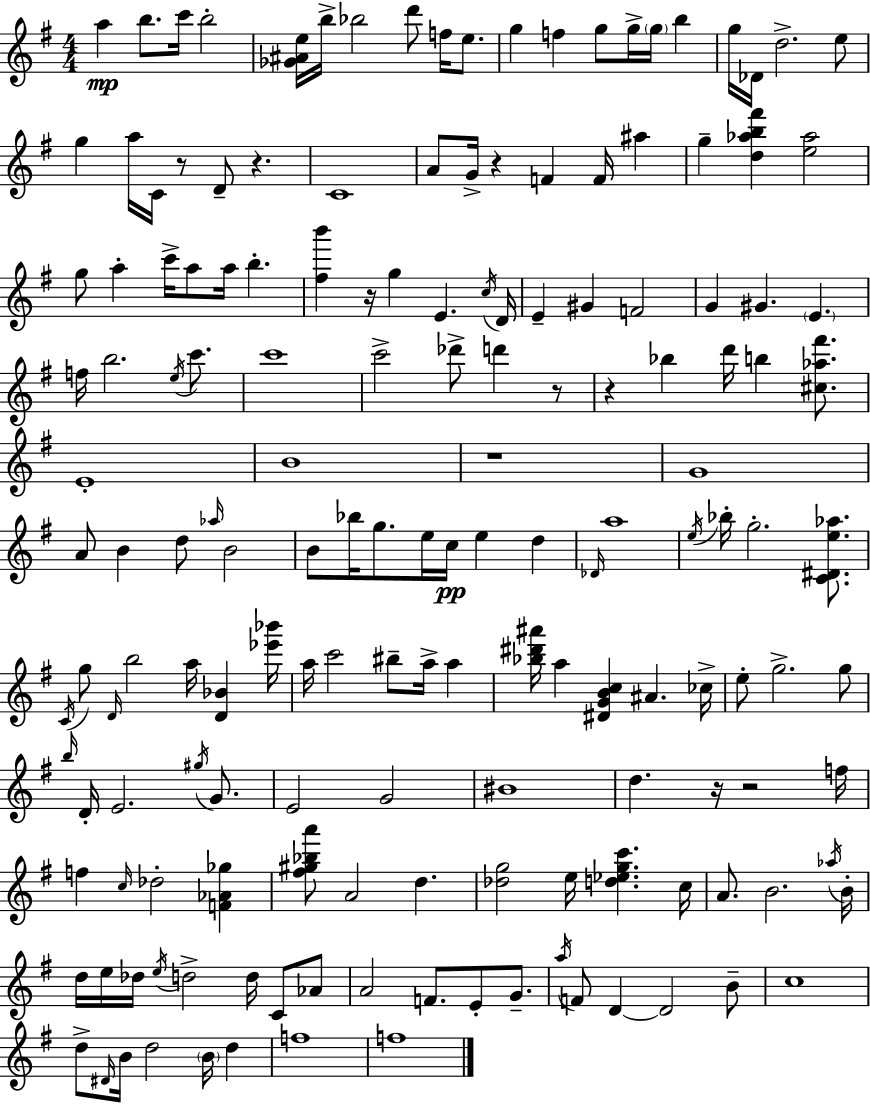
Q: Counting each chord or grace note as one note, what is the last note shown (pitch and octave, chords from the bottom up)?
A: F5